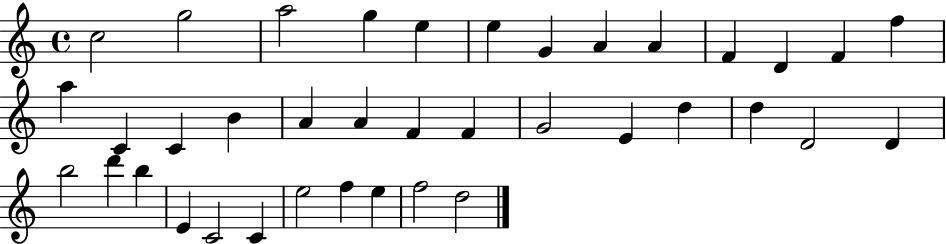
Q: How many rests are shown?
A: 0